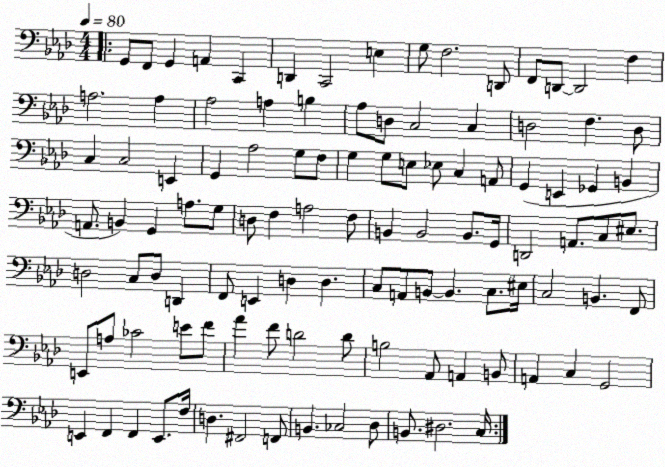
X:1
T:
M:4/4
L:1/8
Q:1/4=80
K:Ab clef=bass
|: G,, F,, G,,2 =A,,2 C,,2 | =D,,2 C,,4 =E,2 | G, F,6 =D,, | F,, =D,,- =D,,4 F,2 |
=A,6 =A,2 | A,4 =A,2 =B,2 | A, =D, C,4 C,2 | =D,4 F,3 =D, |
C,2 C,4 =E,,2 | G,,2 A,4 G, F, | G,2 G, =E, _E, C,2 =A,, | (G,,2 =E,,2 _G,,2 =B,,2 |
=A,,3/2 =B,,2) G,,2 =A,3/2 G, | =D, F,2 =A,4 F, | =B,,2 =B,,4 =B,,3/2 G,,/2 | =D,,4 =A,,3/2 C, ^E,3/2 |
=D,4 C, =D, =D,,2 | F,, =E,,2 =D,2 =D,3 | C, =A,, =B,,- =B,,3 C,3/2 ^E,/2 | C,4 =B,,3 F,, |
=E,, =A, _C4 =E F | A2 F =D4 =D | =B,4 A,, =A,,2 =B,, | =A,,2 C,2 G,,4 |
=E,,2 F,,2 F,,2 =E,,3/2 F,/2 | =D,3 ^F,,4 =F,, | =B,,3 _C,4 D, | =B,,3/2 ^D,6 C,/2 :|